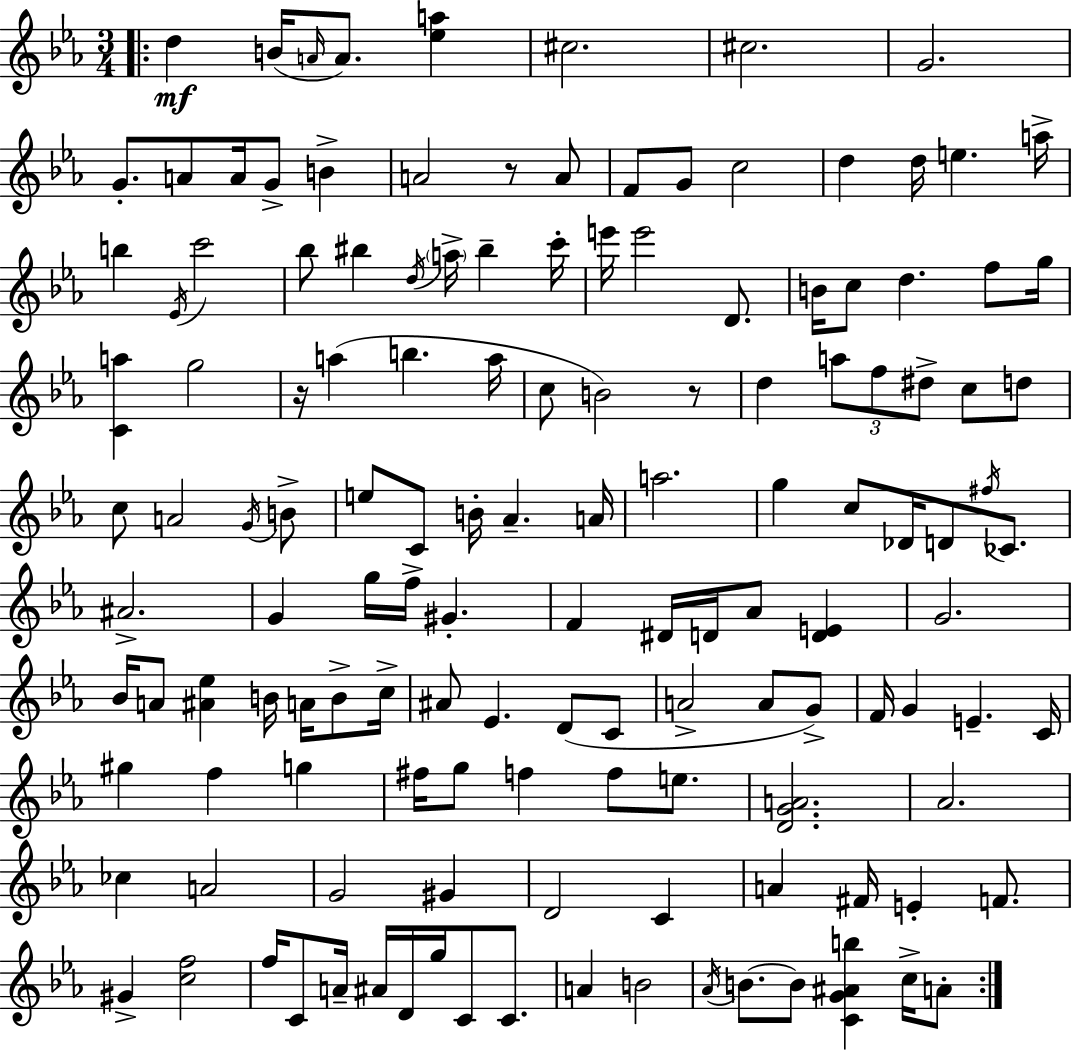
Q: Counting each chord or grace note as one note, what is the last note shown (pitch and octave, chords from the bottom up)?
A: A4